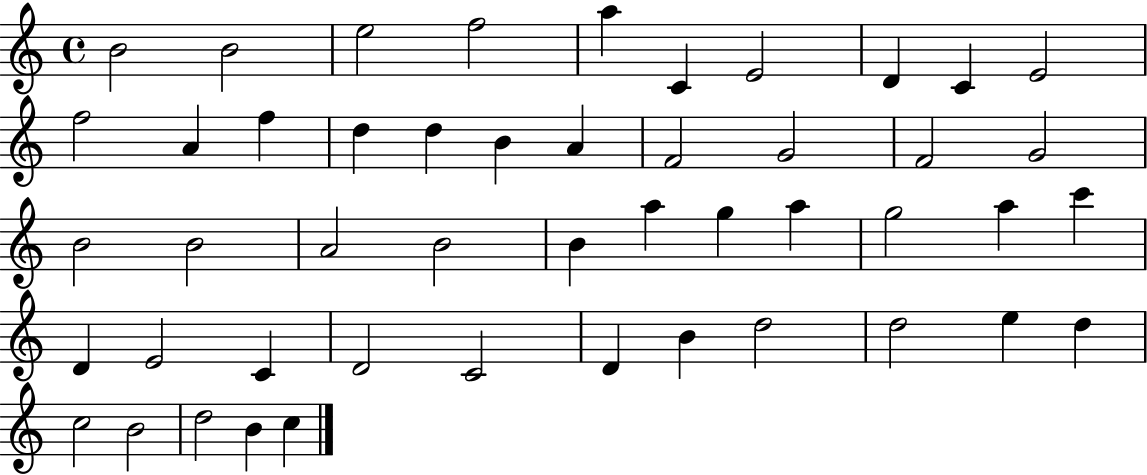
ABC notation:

X:1
T:
M:C
L:1/8
K:C
B4 B4 | e4 f4 | a2 C2 E4 | D2 C2 E4 |
f4 A2 f2 | d2 d2 B2 A2 | F4 G4 | F4 G4 |
B4 B4 | A4 B4 | B2 a2 g2 a2 | g4 a2 c'2 |
D2 E4 C2 | D4 C4 | D2 B2 d4 | d4 e2 d2 |
c4 B4 | d4 B2 c2 |]